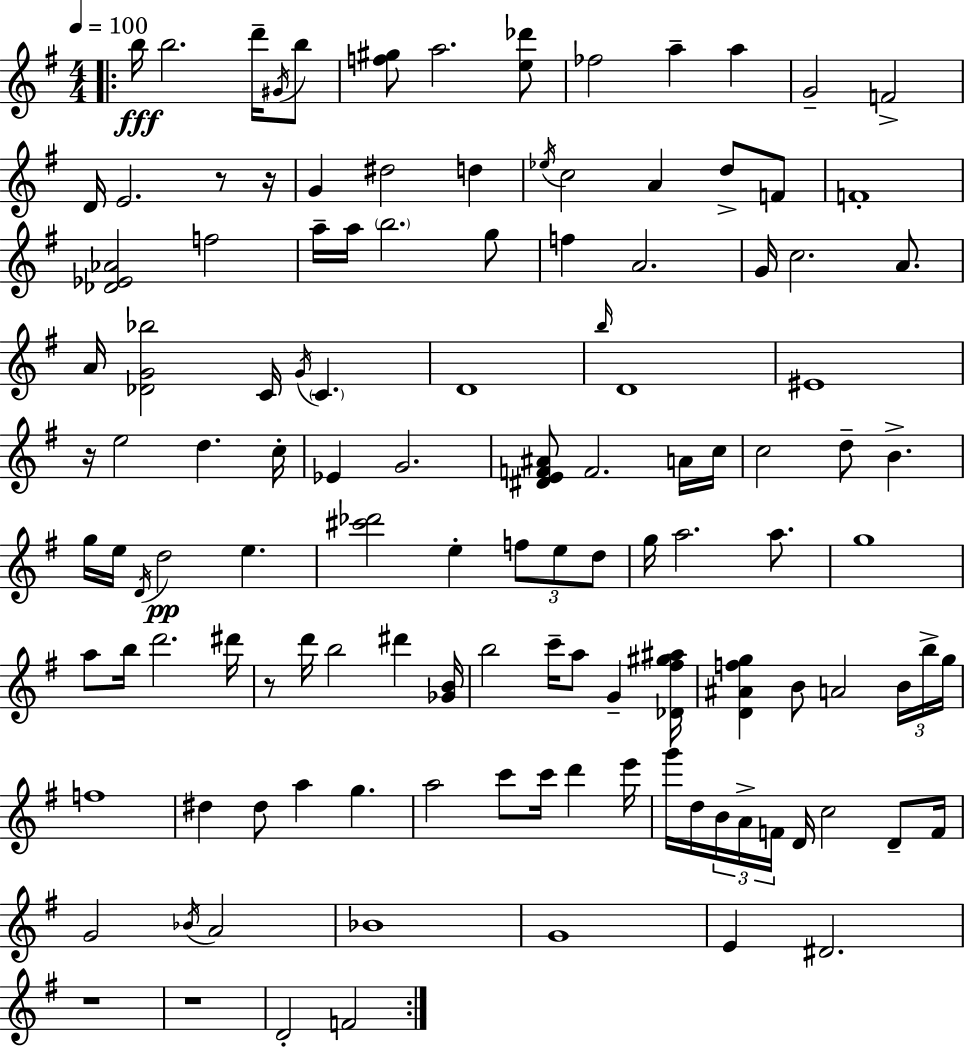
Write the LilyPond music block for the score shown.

{
  \clef treble
  \numericTimeSignature
  \time 4/4
  \key e \minor
  \tempo 4 = 100
  \repeat volta 2 { \bar ".|:" b''16\fff b''2. d'''16-- \acciaccatura { gis'16 } b''8 | <f'' gis''>8 a''2. <e'' des'''>8 | fes''2 a''4-- a''4 | g'2-- f'2-> | \break d'16 e'2. r8 r16 | g'4 dis''2 d''4 | \acciaccatura { ees''16 } c''2 a'4 d''8-> f'8 | f'1-. | \break <des' ees' aes'>2 f''2 | a''16-- a''16 \parenthesize b''2. g''8 | f''4 a'2. | g'16 c''2. a'8. | \break a'16 <des' g' bes''>2 c'16 \acciaccatura { g'16 } \parenthesize c'4. | d'1 | \grace { b''16 } d'1 | eis'1 | \break r16 e''2 d''4. c''16-. | ees'4 g'2. | <dis' e' f' ais'>8 f'2. a'16 c''16 | c''2 d''8-- b'4.-> | \break g''16 e''16 \acciaccatura { d'16 }\pp d''2 e''4. | <cis''' des'''>2 e''4-. \tuplet 3/2 { f''8 e''8 d''8 } | g''16 a''2. a''8. | g''1 | \break a''8 b''16 d'''2. dis'''16 | r8 d'''16 b''2 dis'''4 <ges' b'>16 | b''2 c'''16-- a''8 g'4-- <des' fis'' gis'' ais''>16 | <d' ais' f'' g''>4 b'8 a'2 \tuplet 3/2 { b'16 b''16-> g''16 } | \break f''1 | dis''4 dis''8 a''4 g''4. | a''2 c'''8 c'''16 d'''4 e'''16 | g'''16 d''16 \tuplet 3/2 { b'16 a'16-> f'16 } d'16 c''2 d'8-- f'16 | \break g'2 \acciaccatura { bes'16 } a'2 | bes'1 | g'1 | e'4 dis'2. | \break r1 | r1 | d'2-. f'2 | }
}